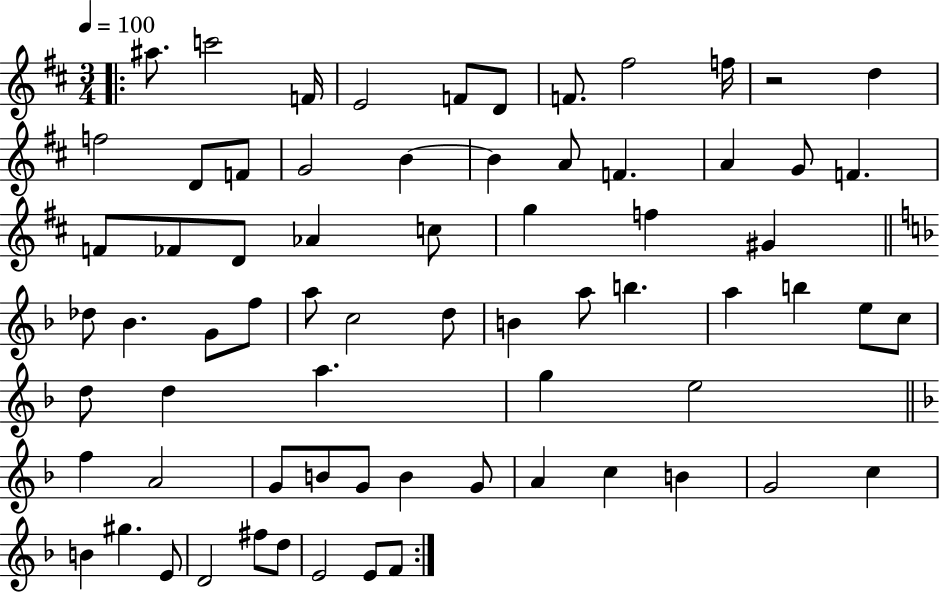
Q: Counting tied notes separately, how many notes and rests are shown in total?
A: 70